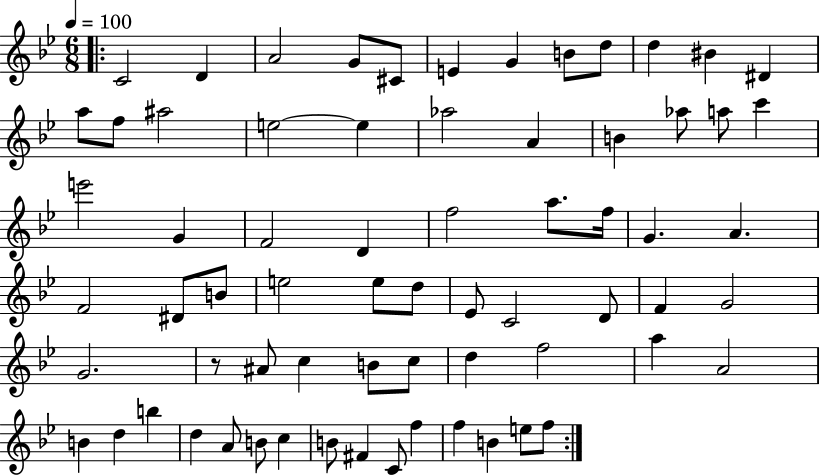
C4/h D4/q A4/h G4/e C#4/e E4/q G4/q B4/e D5/e D5/q B#4/q D#4/q A5/e F5/e A#5/h E5/h E5/q Ab5/h A4/q B4/q Ab5/e A5/e C6/q E6/h G4/q F4/h D4/q F5/h A5/e. F5/s G4/q. A4/q. F4/h D#4/e B4/e E5/h E5/e D5/e Eb4/e C4/h D4/e F4/q G4/h G4/h. R/e A#4/e C5/q B4/e C5/e D5/q F5/h A5/q A4/h B4/q D5/q B5/q D5/q A4/e B4/e C5/q B4/e F#4/q C4/e F5/q F5/q B4/q E5/e F5/e